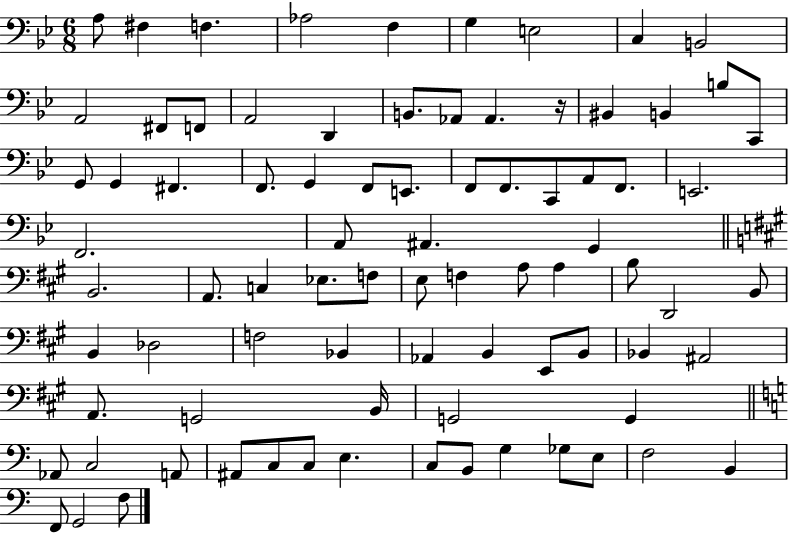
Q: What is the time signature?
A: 6/8